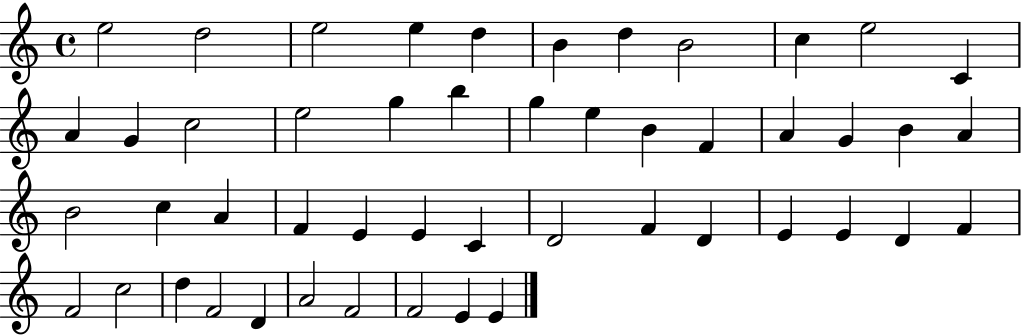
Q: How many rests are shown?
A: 0